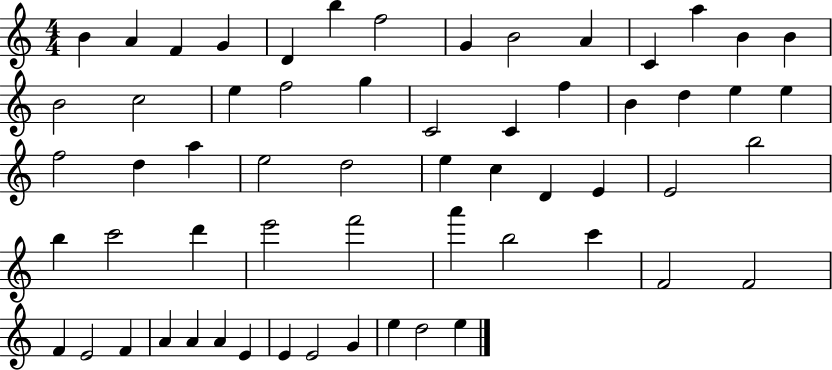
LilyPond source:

{
  \clef treble
  \numericTimeSignature
  \time 4/4
  \key c \major
  b'4 a'4 f'4 g'4 | d'4 b''4 f''2 | g'4 b'2 a'4 | c'4 a''4 b'4 b'4 | \break b'2 c''2 | e''4 f''2 g''4 | c'2 c'4 f''4 | b'4 d''4 e''4 e''4 | \break f''2 d''4 a''4 | e''2 d''2 | e''4 c''4 d'4 e'4 | e'2 b''2 | \break b''4 c'''2 d'''4 | e'''2 f'''2 | a'''4 b''2 c'''4 | f'2 f'2 | \break f'4 e'2 f'4 | a'4 a'4 a'4 e'4 | e'4 e'2 g'4 | e''4 d''2 e''4 | \break \bar "|."
}